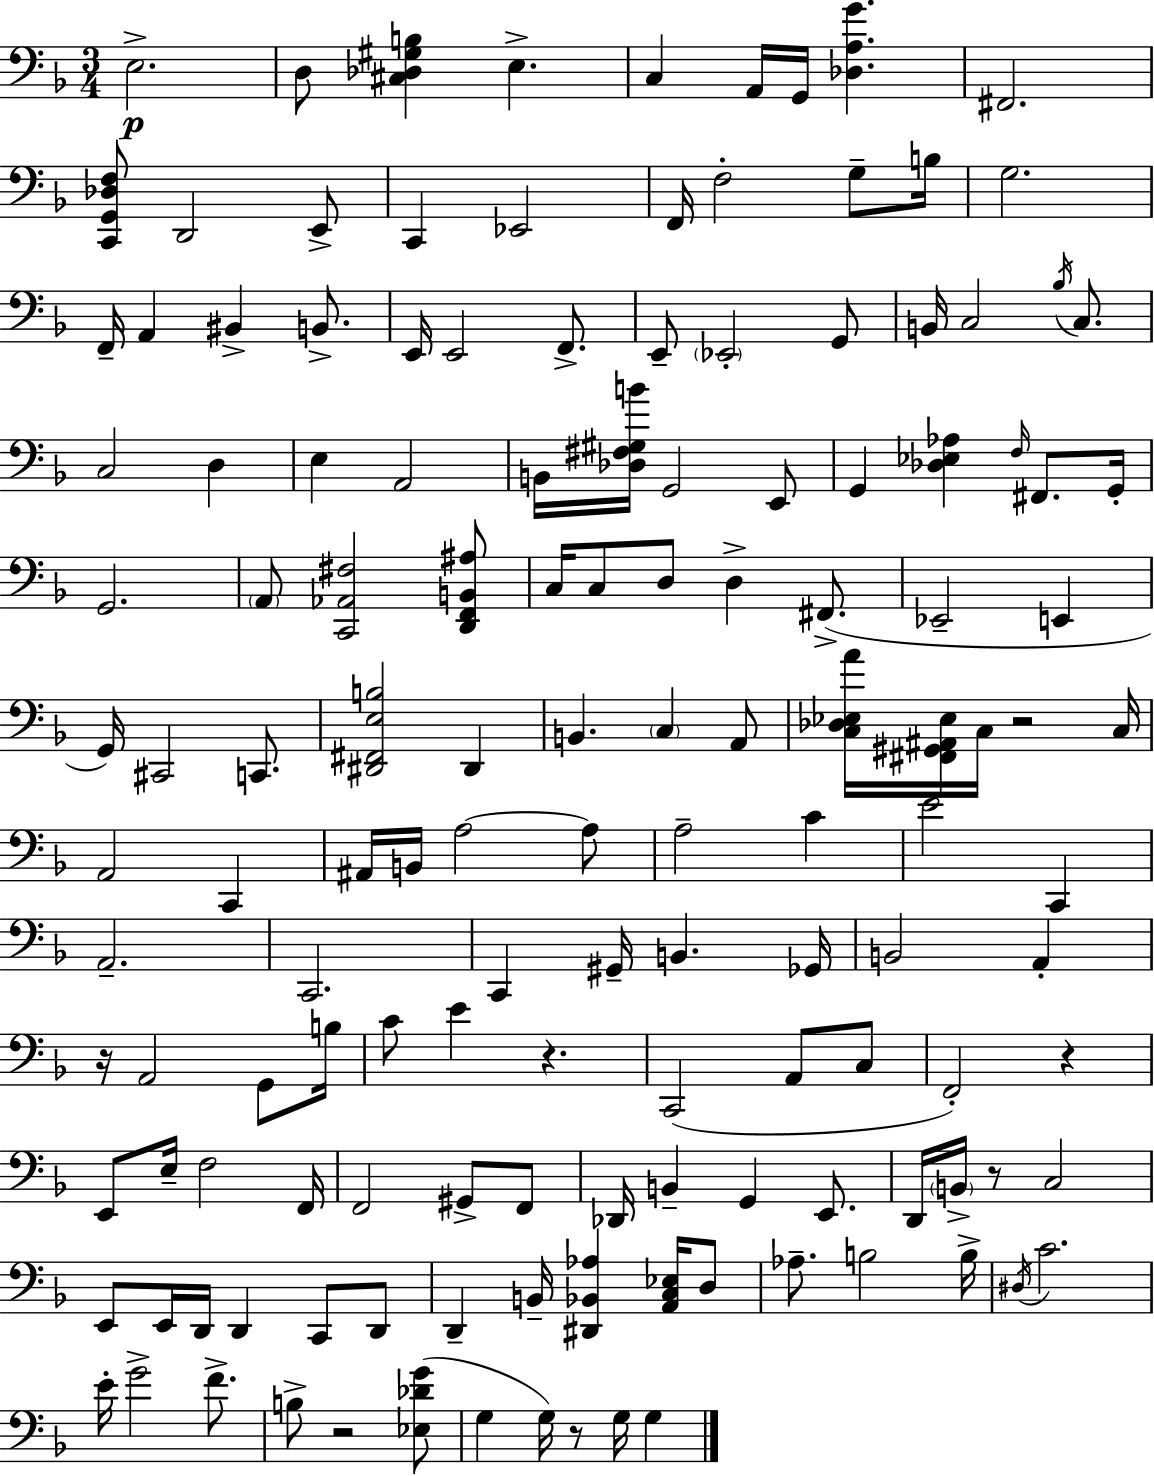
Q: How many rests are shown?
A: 7